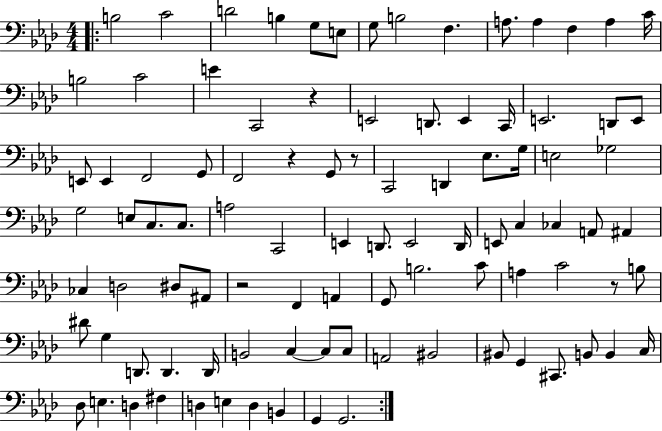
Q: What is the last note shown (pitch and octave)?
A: G2